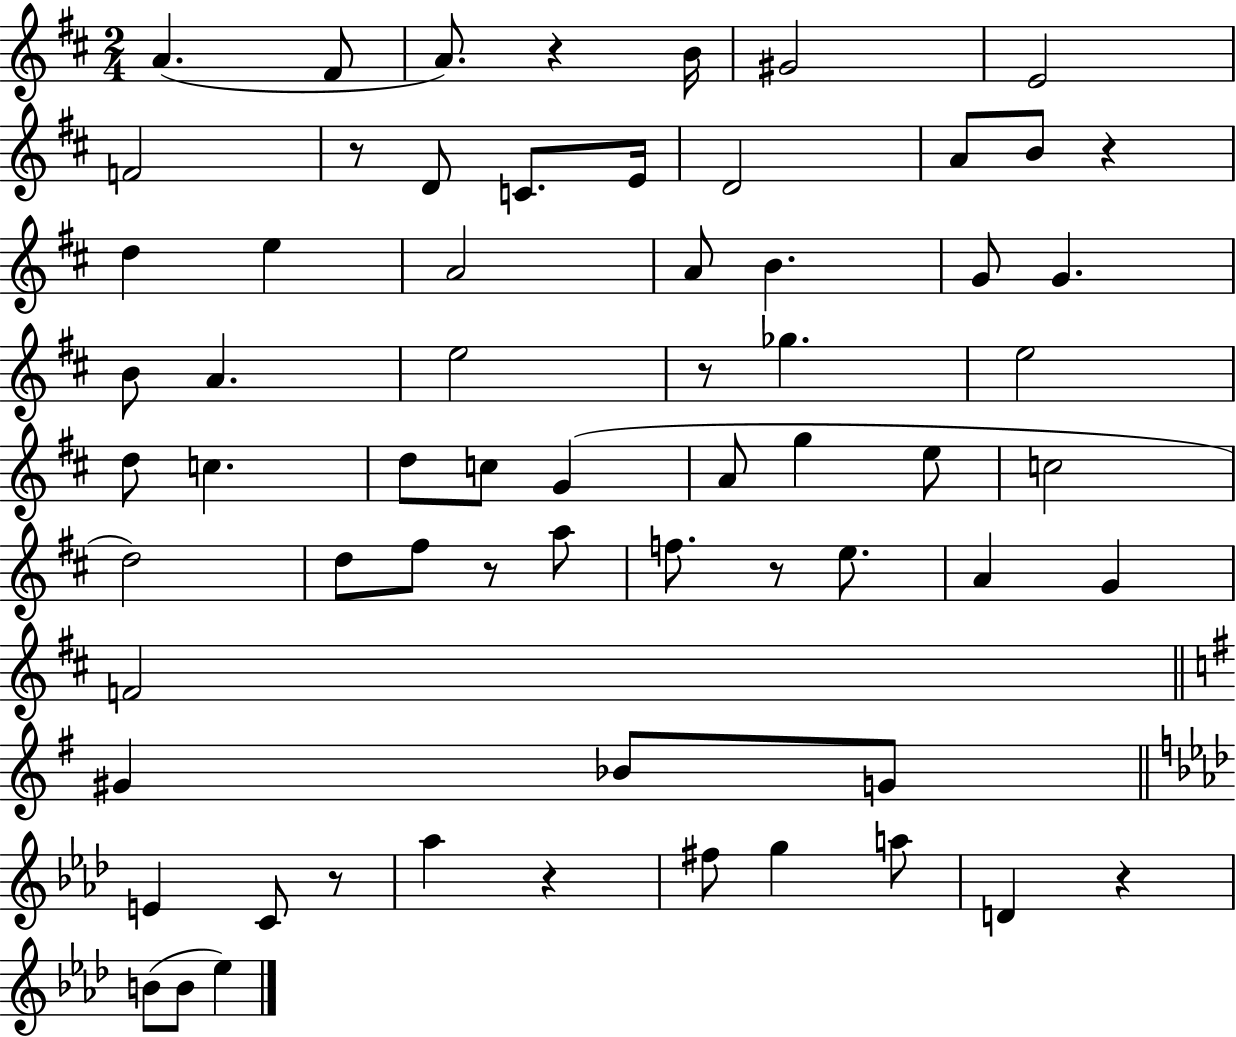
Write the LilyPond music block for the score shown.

{
  \clef treble
  \numericTimeSignature
  \time 2/4
  \key d \major
  a'4.( fis'8 | a'8.) r4 b'16 | gis'2 | e'2 | \break f'2 | r8 d'8 c'8. e'16 | d'2 | a'8 b'8 r4 | \break d''4 e''4 | a'2 | a'8 b'4. | g'8 g'4. | \break b'8 a'4. | e''2 | r8 ges''4. | e''2 | \break d''8 c''4. | d''8 c''8 g'4( | a'8 g''4 e''8 | c''2 | \break d''2) | d''8 fis''8 r8 a''8 | f''8. r8 e''8. | a'4 g'4 | \break f'2 | \bar "||" \break \key g \major gis'4 bes'8 g'8 | \bar "||" \break \key aes \major e'4 c'8 r8 | aes''4 r4 | fis''8 g''4 a''8 | d'4 r4 | \break b'8( b'8 ees''4) | \bar "|."
}